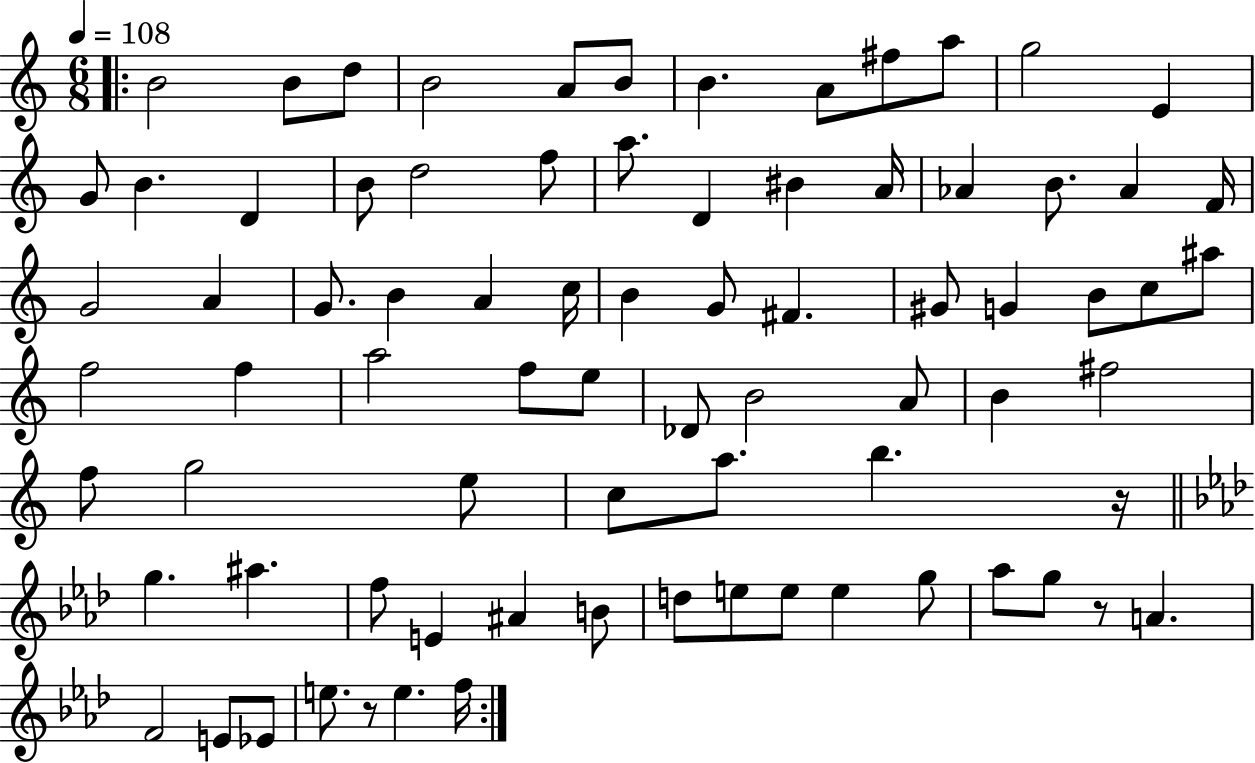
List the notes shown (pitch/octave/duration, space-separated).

B4/h B4/e D5/e B4/h A4/e B4/e B4/q. A4/e F#5/e A5/e G5/h E4/q G4/e B4/q. D4/q B4/e D5/h F5/e A5/e. D4/q B#4/q A4/s Ab4/q B4/e. Ab4/q F4/s G4/h A4/q G4/e. B4/q A4/q C5/s B4/q G4/e F#4/q. G#4/e G4/q B4/e C5/e A#5/e F5/h F5/q A5/h F5/e E5/e Db4/e B4/h A4/e B4/q F#5/h F5/e G5/h E5/e C5/e A5/e. B5/q. R/s G5/q. A#5/q. F5/e E4/q A#4/q B4/e D5/e E5/e E5/e E5/q G5/e Ab5/e G5/e R/e A4/q. F4/h E4/e Eb4/e E5/e. R/e E5/q. F5/s